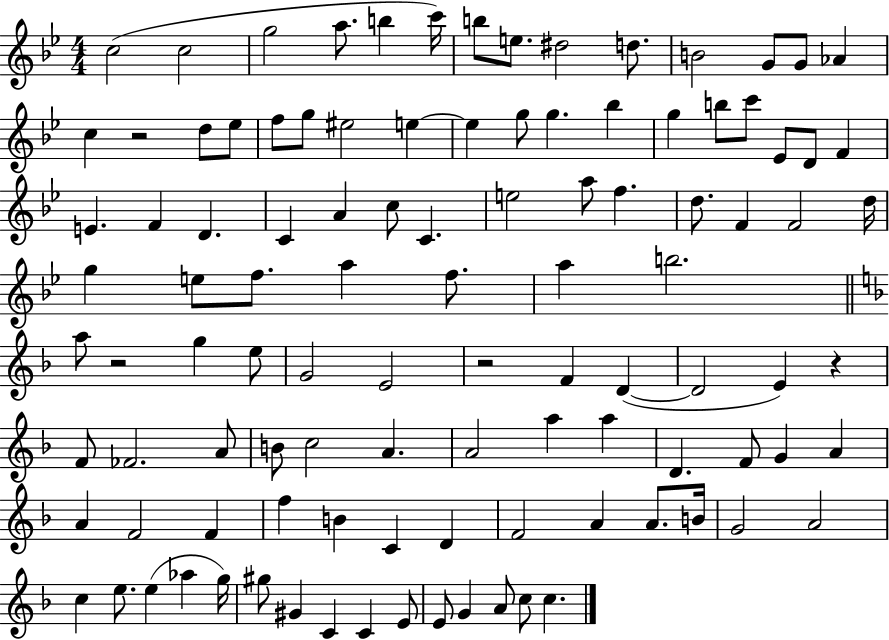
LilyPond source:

{
  \clef treble
  \numericTimeSignature
  \time 4/4
  \key bes \major
  c''2( c''2 | g''2 a''8. b''4 c'''16) | b''8 e''8. dis''2 d''8. | b'2 g'8 g'8 aes'4 | \break c''4 r2 d''8 ees''8 | f''8 g''8 eis''2 e''4~ | e''4 g''8 g''4. bes''4 | g''4 b''8 c'''8 ees'8 d'8 f'4 | \break e'4. f'4 d'4. | c'4 a'4 c''8 c'4. | e''2 a''8 f''4. | d''8. f'4 f'2 d''16 | \break g''4 e''8 f''8. a''4 f''8. | a''4 b''2. | \bar "||" \break \key f \major a''8 r2 g''4 e''8 | g'2 e'2 | r2 f'4 d'4~( | d'2 e'4) r4 | \break f'8 fes'2. a'8 | b'8 c''2 a'4. | a'2 a''4 a''4 | d'4. f'8 g'4 a'4 | \break a'4 f'2 f'4 | f''4 b'4 c'4 d'4 | f'2 a'4 a'8. b'16 | g'2 a'2 | \break c''4 e''8. e''4( aes''4 g''16) | gis''8 gis'4 c'4 c'4 e'8 | e'8 g'4 a'8 c''8 c''4. | \bar "|."
}